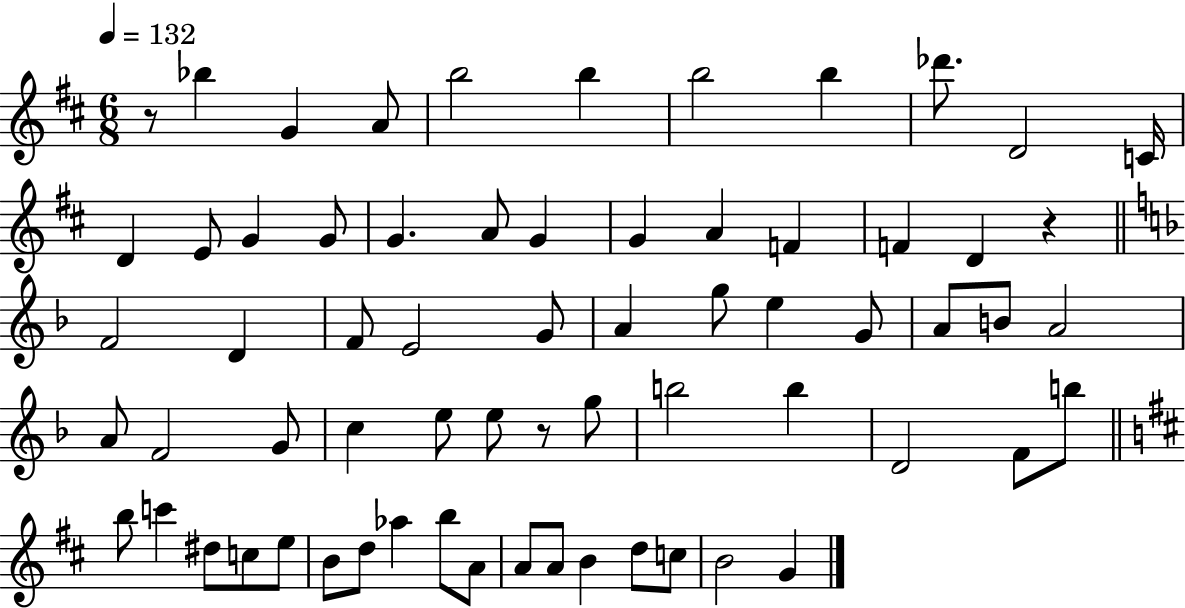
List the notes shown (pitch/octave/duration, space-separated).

R/e Bb5/q G4/q A4/e B5/h B5/q B5/h B5/q Db6/e. D4/h C4/s D4/q E4/e G4/q G4/e G4/q. A4/e G4/q G4/q A4/q F4/q F4/q D4/q R/q F4/h D4/q F4/e E4/h G4/e A4/q G5/e E5/q G4/e A4/e B4/e A4/h A4/e F4/h G4/e C5/q E5/e E5/e R/e G5/e B5/h B5/q D4/h F4/e B5/e B5/e C6/q D#5/e C5/e E5/e B4/e D5/e Ab5/q B5/e A4/e A4/e A4/e B4/q D5/e C5/e B4/h G4/q